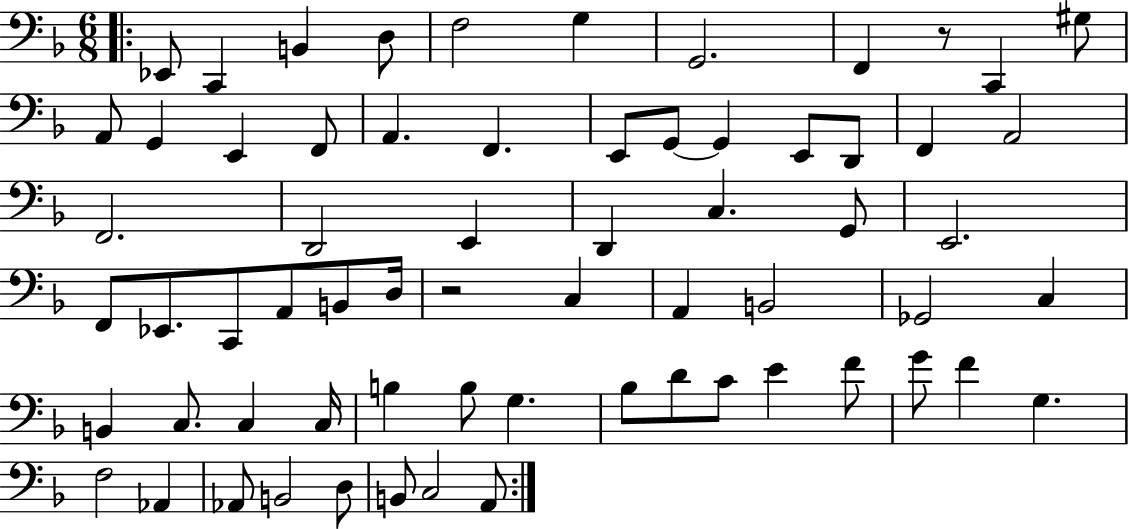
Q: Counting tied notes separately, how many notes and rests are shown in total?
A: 66